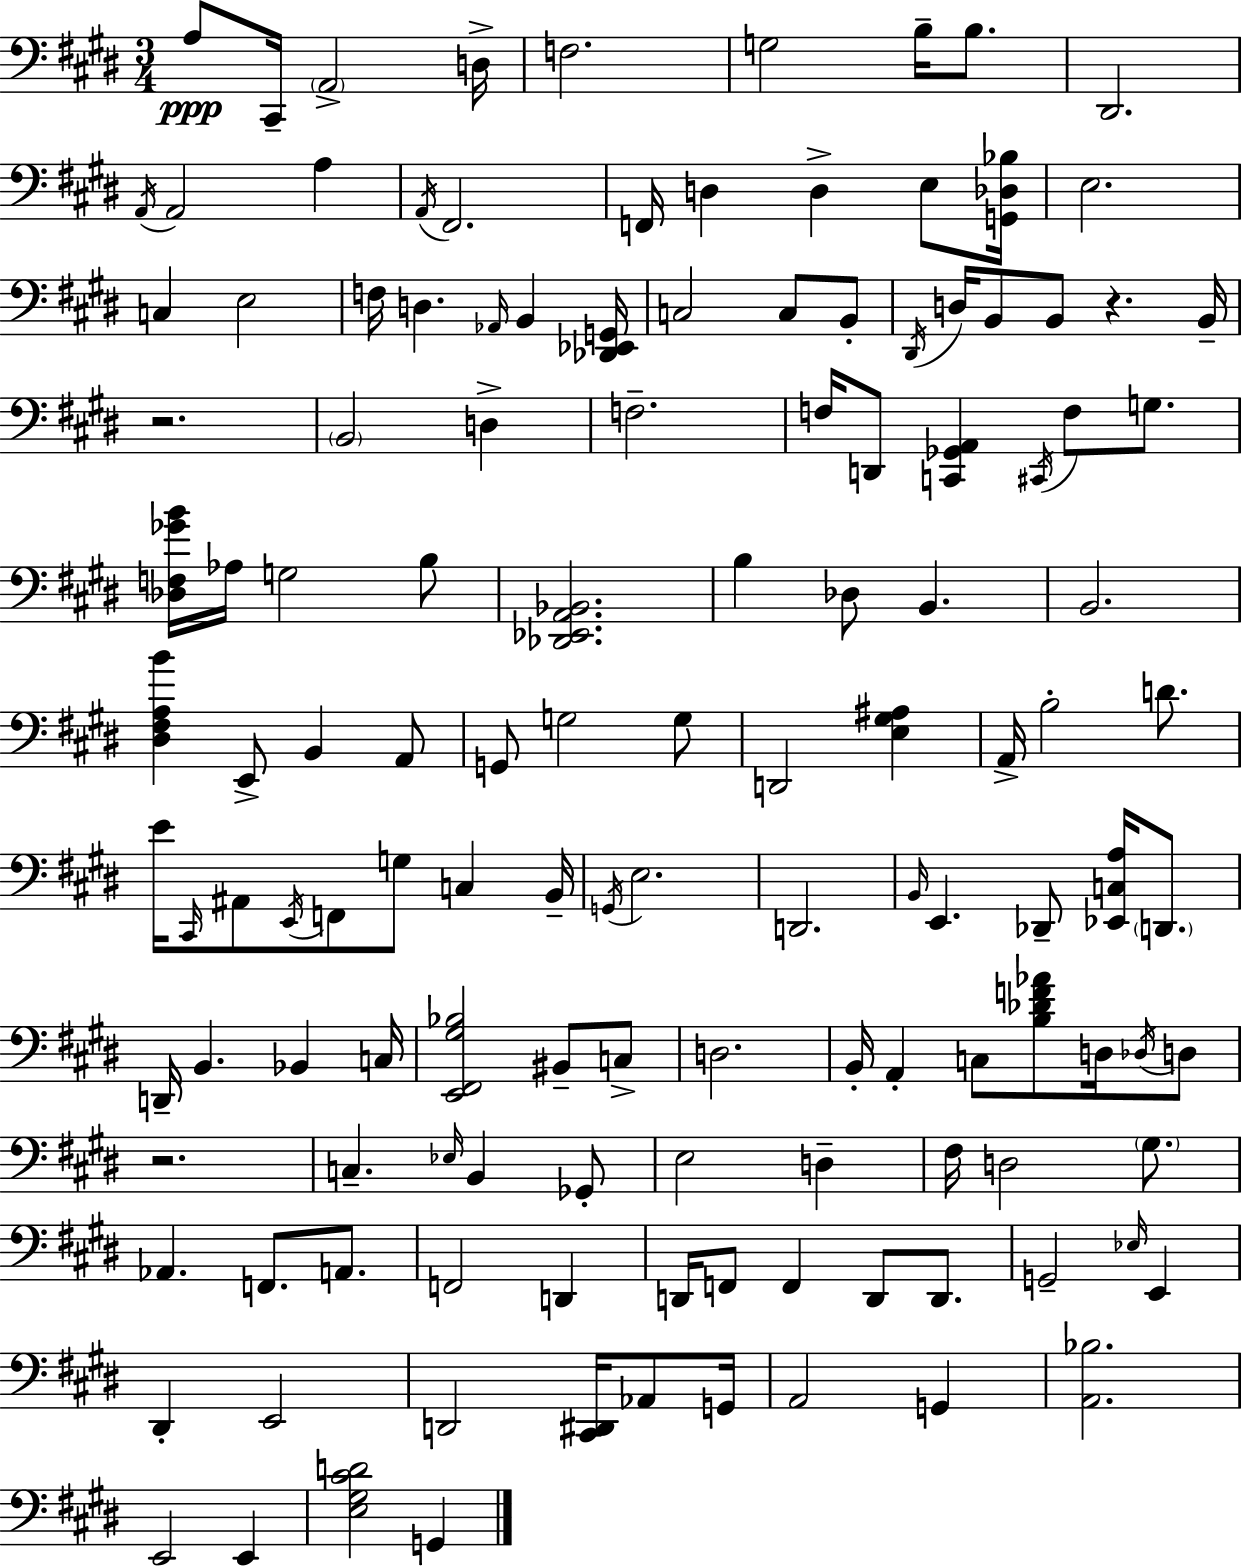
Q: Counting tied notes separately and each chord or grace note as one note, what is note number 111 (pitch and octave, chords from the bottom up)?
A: D2